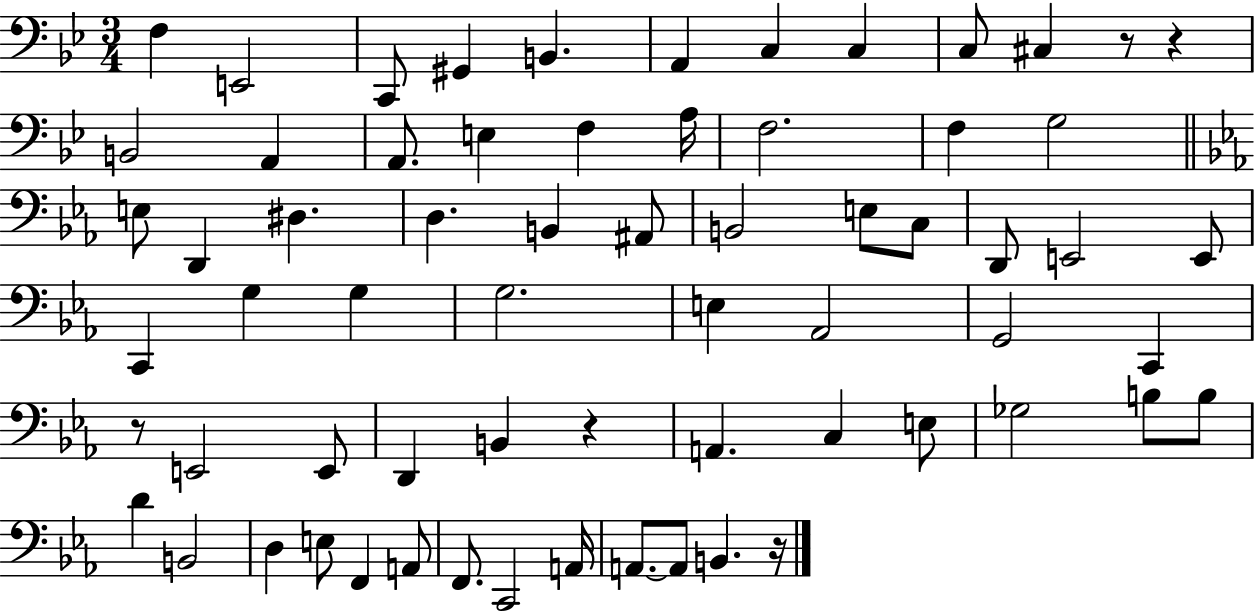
X:1
T:
M:3/4
L:1/8
K:Bb clef=bass
F,2 =E,,4 | C,, ^G,,2 =B,,3 | A,,2 C,2 C,2 | C, ^C,2 z z2 |
=B,,4 A,,2 | A,,3/2 =E,2 F,2 A,/2 | F,6 | F,2 G,4 ||
K:Cm clef=bass
=E, D,,2 ^D,3 | D,3 =B,,2 ^A,, | =B,,4 =E, C, | D,, =E,,4 =E,, |
C,,2 G,2 G,2 | G,6 | =E,2 A,,4 | G,,4 C,,2 |
z =E,,4 =E,, | D,,2 =B,,2 z2 | =A,,3 C,2 =E, | _G,4 =B, =B, |
D2 =B,,4 | D,2 =E, F,,2 =A,, | F,,3/2 C,,4 =A,,/2 | =A,,3/2- =A,, =B,,3 z/2 |]